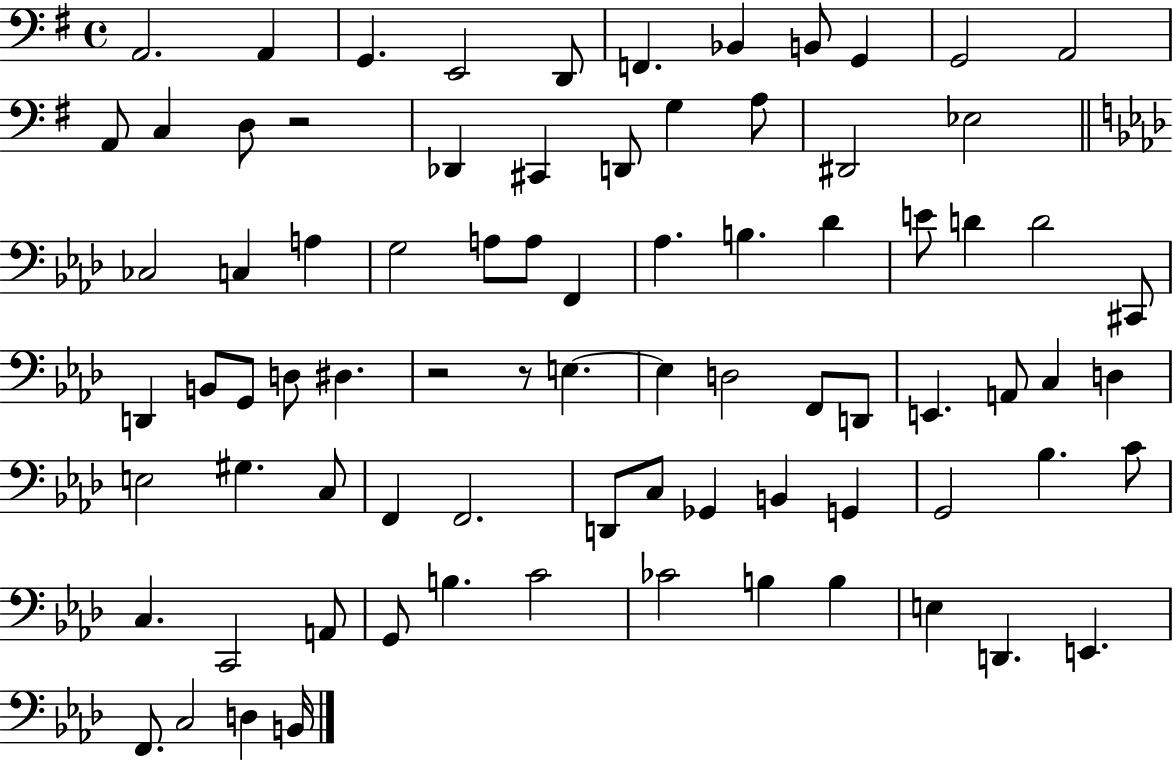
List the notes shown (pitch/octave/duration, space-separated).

A2/h. A2/q G2/q. E2/h D2/e F2/q. Bb2/q B2/e G2/q G2/h A2/h A2/e C3/q D3/e R/h Db2/q C#2/q D2/e G3/q A3/e D#2/h Eb3/h Cb3/h C3/q A3/q G3/h A3/e A3/e F2/q Ab3/q. B3/q. Db4/q E4/e D4/q D4/h C#2/e D2/q B2/e G2/e D3/e D#3/q. R/h R/e E3/q. E3/q D3/h F2/e D2/e E2/q. A2/e C3/q D3/q E3/h G#3/q. C3/e F2/q F2/h. D2/e C3/e Gb2/q B2/q G2/q G2/h Bb3/q. C4/e C3/q. C2/h A2/e G2/e B3/q. C4/h Cb4/h B3/q B3/q E3/q D2/q. E2/q. F2/e. C3/h D3/q B2/s